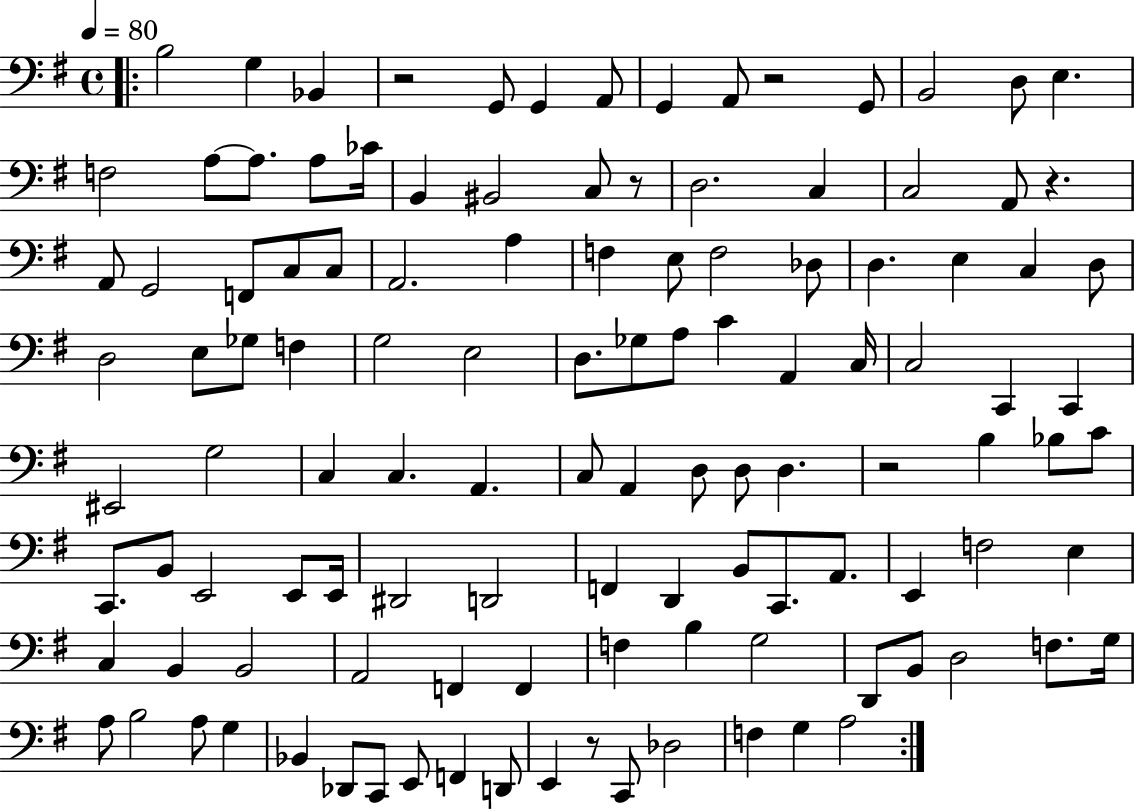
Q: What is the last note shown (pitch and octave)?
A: A3